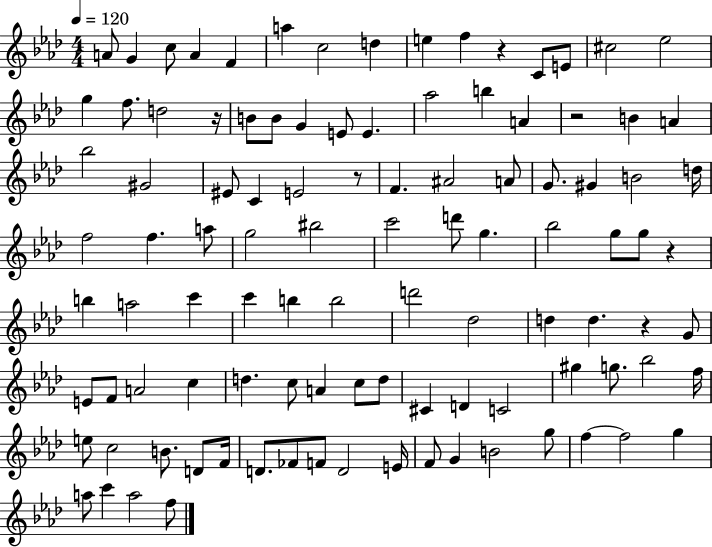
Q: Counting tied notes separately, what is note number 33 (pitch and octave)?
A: F4